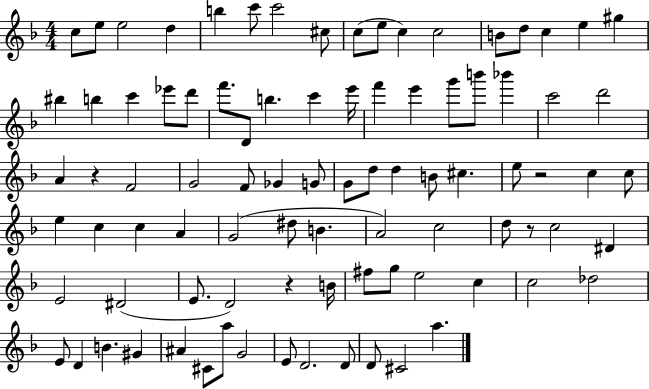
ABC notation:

X:1
T:
M:4/4
L:1/8
K:F
c e e4 d2 | =b2 c' c'4 ^c | (c e c2) c4 | =B d c2 e2 ^g2 |
^b2 =b2 c'2 _e' d' | f'3/2 D =b3 c'2 e'/2 | f'2 e'2 g' =b' _b'2 | c'4 d'4 |
A2 z2 F4 | G4 F _G2 =G | G d d2 =B ^c3 | e z4 c2 c |
e2 c2 c2 A2 | (G4 ^d =B3 | A4) c4 | d z c4 ^D2 |
E4 (^D4 | E3/2 D4) z2 =B/2 | ^f g e4 c2 | c4 _d4 |
E D2 =B3 ^G2 | ^A2 ^C =a G4 | E D6 D | D ^C4 a3 |]